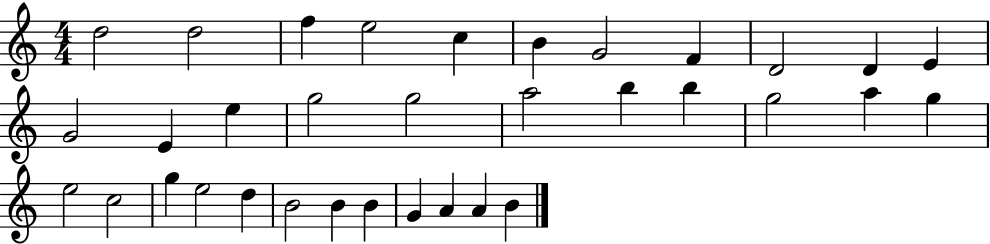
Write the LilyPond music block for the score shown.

{
  \clef treble
  \numericTimeSignature
  \time 4/4
  \key c \major
  d''2 d''2 | f''4 e''2 c''4 | b'4 g'2 f'4 | d'2 d'4 e'4 | \break g'2 e'4 e''4 | g''2 g''2 | a''2 b''4 b''4 | g''2 a''4 g''4 | \break e''2 c''2 | g''4 e''2 d''4 | b'2 b'4 b'4 | g'4 a'4 a'4 b'4 | \break \bar "|."
}